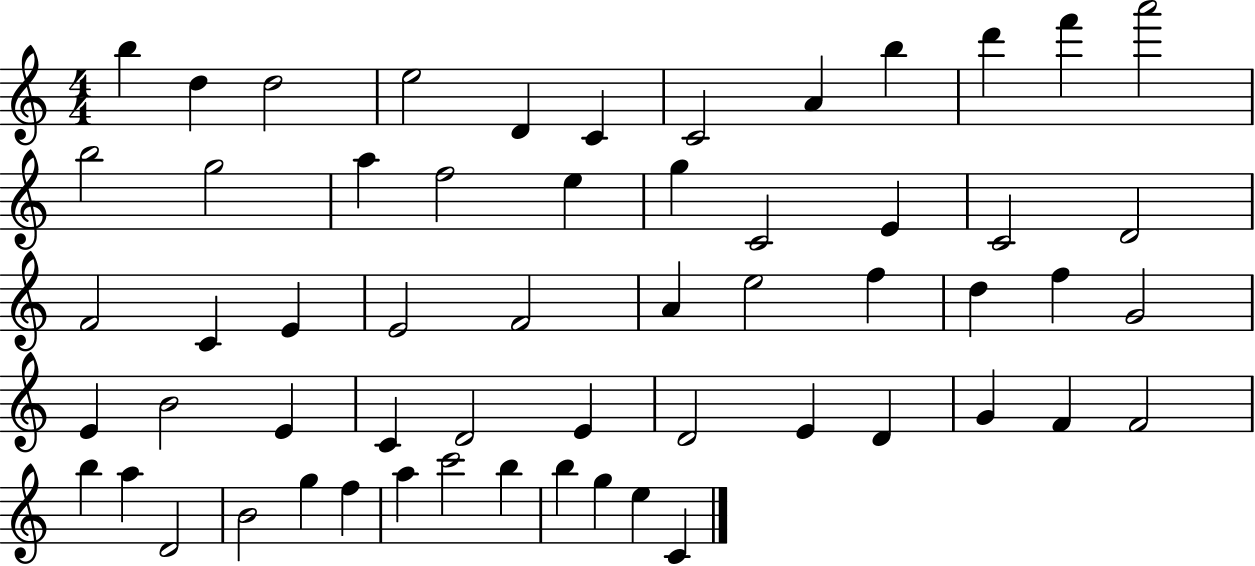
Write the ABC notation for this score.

X:1
T:
M:4/4
L:1/8
K:C
b2 d2 d4 | e4 D2 C2 | C4 A2 b2 | d'2 f'2 a'4 |
b4 g4 | a2 f4 e2 | g2 C4 E2 | C4 D4 |
F4 C2 E2 | E4 F4 | A2 e4 f2 | d2 f2 G4 |
E2 B4 E2 | C2 D4 E2 | D4 E2 D2 | G2 F2 F4 |
b2 a2 D4 | B4 g2 f2 | a2 c'4 b2 | b2 g2 e2 C2 |]